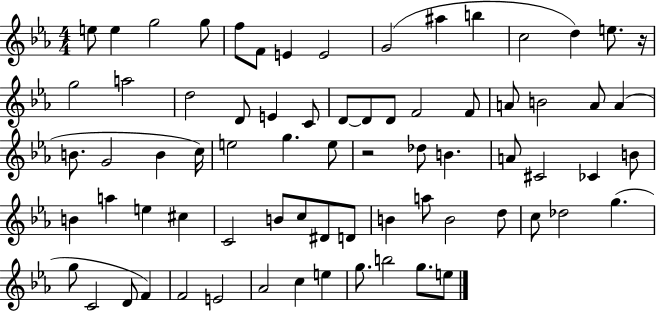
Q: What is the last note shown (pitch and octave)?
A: E5